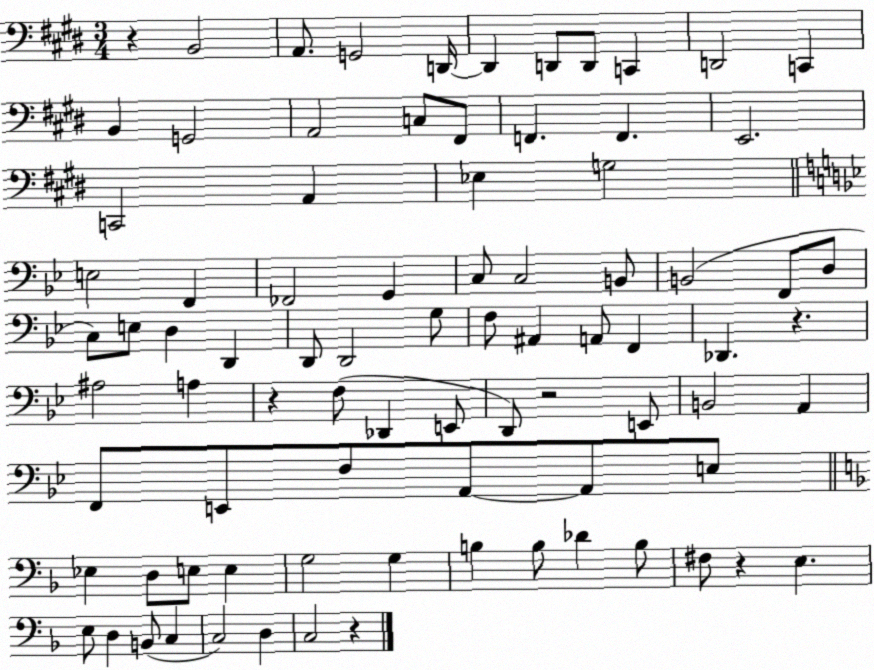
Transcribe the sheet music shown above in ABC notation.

X:1
T:
M:3/4
L:1/8
K:E clef=bass
z2 B,,4 | A,,3/2 =G,,4 =D,,/2- | =D,,2 =D,, =D,, =C,,2 | =D,,4 =C,,2 |
B,,2 =G,,4 | A,,4 =C, F,, | =F,,3 =F,,3 | E,,6 |
=C,,4 A,,2 | _E,2 =G,4 ||
K:Bb clef=bass
=E,4 F,,2 | _F,,4 G,,2 | C, C,4 =B,, | (=B,,4 F,, D, |
C,) =E, D,2 D,,2 | D,, D,,4 G, | F, ^A,,2 =A,, F,,2 | _D,,3 z3 |
^A,4 =A,2 | z2 (F, _D,,2 =E,, | D,,) z4 =E,, | =B,,4 A,,2 |
F,, =E,, F, A,,- A,, =E, ||
K:Dm clef=bass
_E,2 D, =E, =E,2 | G,4 G,2 | =B,2 =B, _D2 =B, | ^F, z2 E,3 |
E, D,2 (=B,, C,2 | C,4) D,2 | C,4 z2 |]